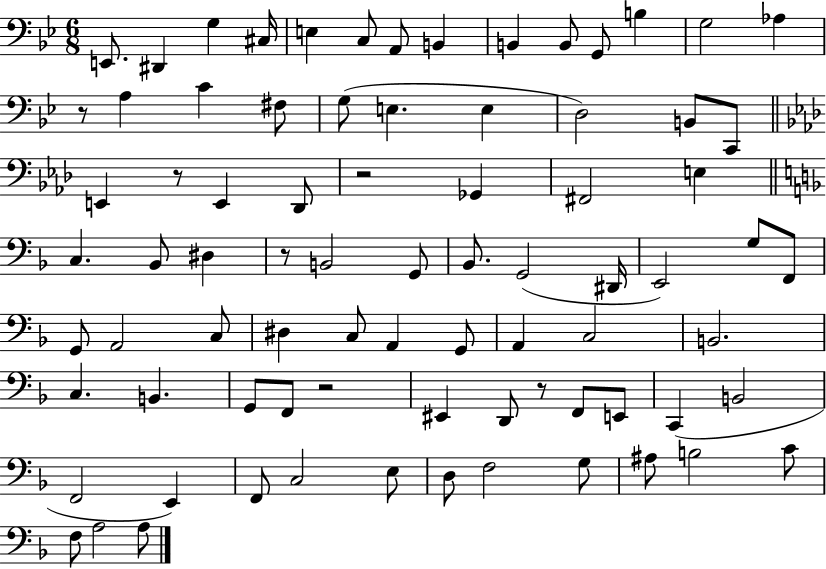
X:1
T:
M:6/8
L:1/8
K:Bb clef=bass
=E,,3/2 ^D,,2 G,2 ^C,/2 | =E,2 C, A,, =B,,2 | =B,,2 =B,, G,, =B,2 | G,4 _A,2 |
z A,2 C2 ^F, | (G, =E,3 =E,2 | D,4) =B,, C,, ||
K:Ab clef=bass
=E,,2 z =E,,2 D,, | z4 _G,,2 | ^F,,4 =E,2 ||
K:F clef=bass
C,3 B,, ^D,2 | z =B,,4 G,, | B,,3/2 (G,,4 ^D,,/2 | E,,4) G, F,, |
G,, A,,4 C, | ^D,2 C, A,,2 G,, | A,,2 C,4 | =B,,6 |
C,3 =B,,3 | G,, F,, z4 | ^E,,2 D,, z F,, =E,, | (C,,2 =B,,4 |
F,,4 E,,2) | F,, C,4 E, | D, F,4 G, | ^A, =B,4 C |
F, A,4 A, |]